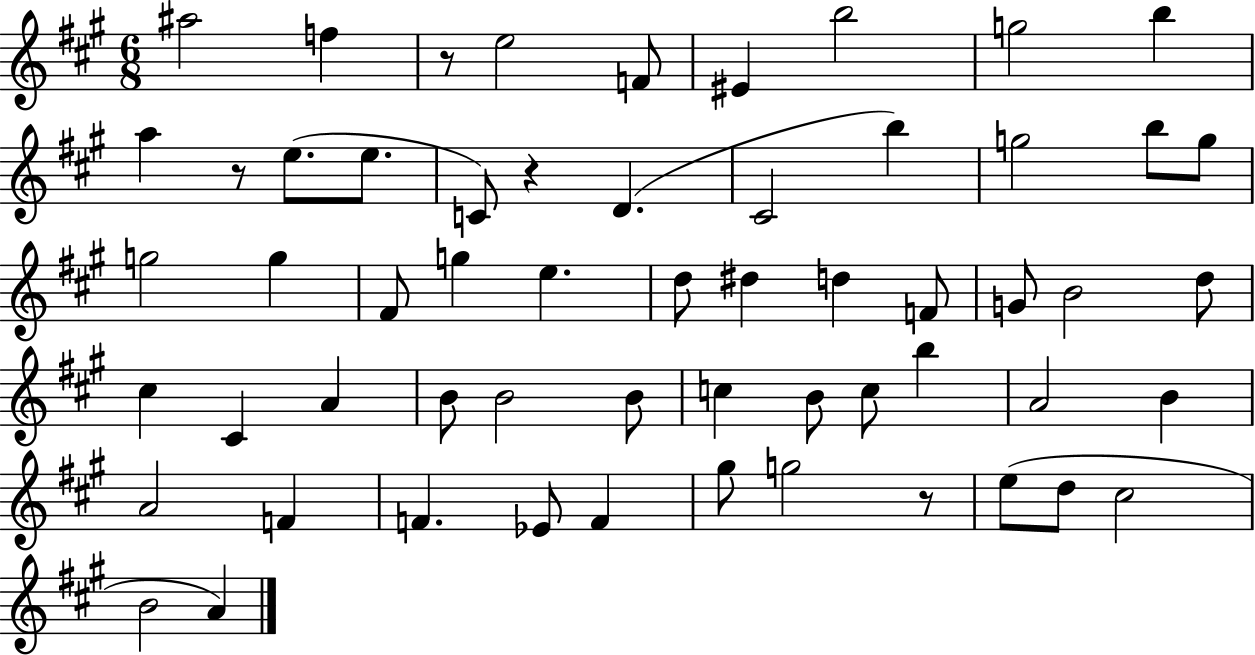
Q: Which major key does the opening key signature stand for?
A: A major